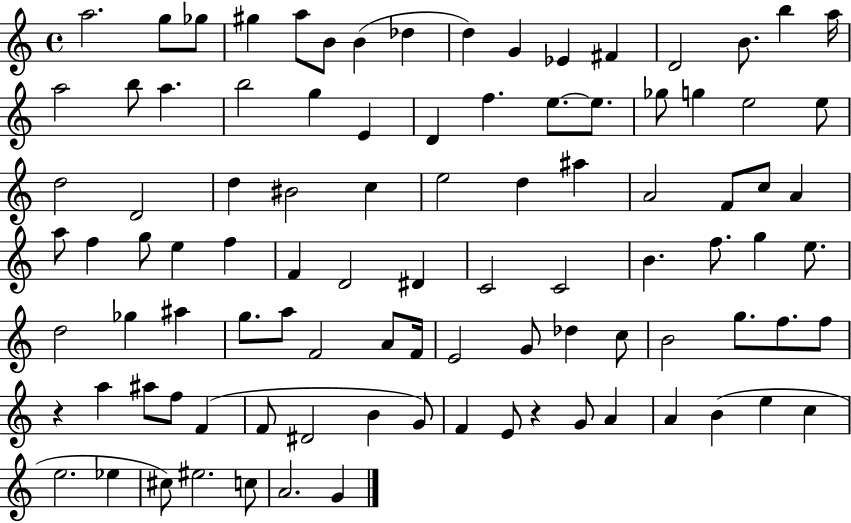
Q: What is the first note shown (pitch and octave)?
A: A5